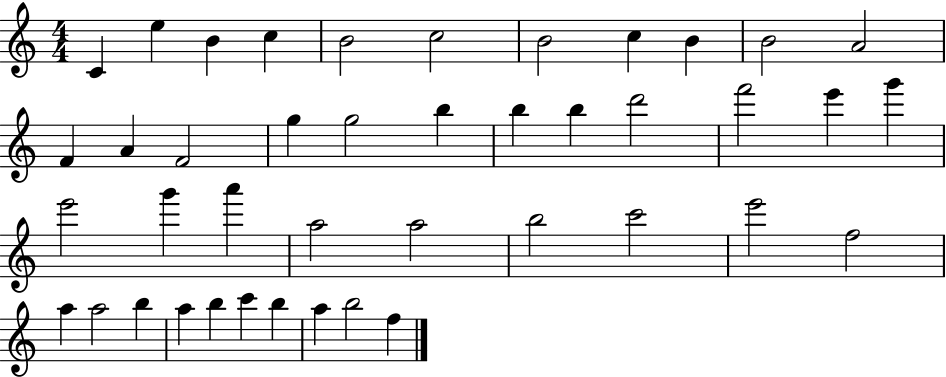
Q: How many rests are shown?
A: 0